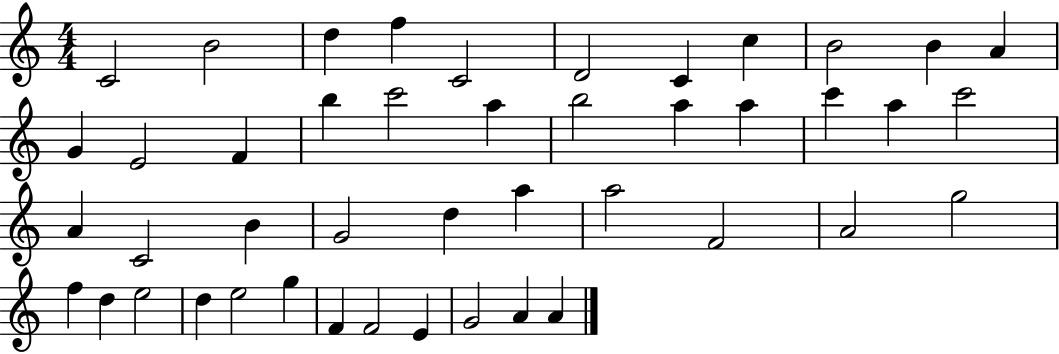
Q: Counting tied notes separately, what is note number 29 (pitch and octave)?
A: A5